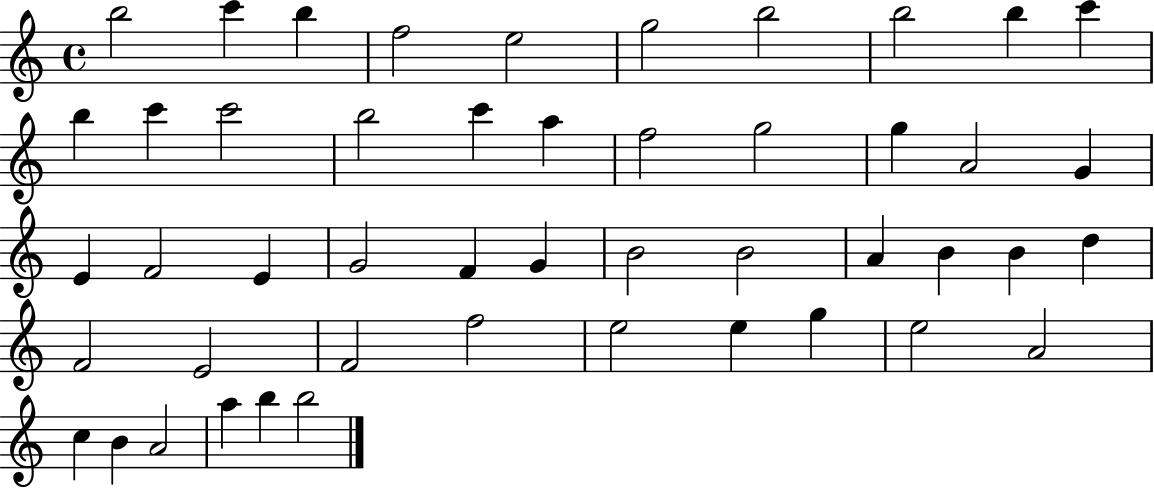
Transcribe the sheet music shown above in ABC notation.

X:1
T:
M:C
L:1/8
K:C
b4 c'2 b2 | f4 e4 | g4 b4 | b4 b2 c'2 |
b2 c'2 c'4 | b4 c'2 a2 | f4 g4 | g2 A4 G2 |
E2 F4 E2 | G4 F2 G2 | B4 B4 | A2 B2 B2 d2 |
F4 E4 | F4 f4 | e4 e2 g2 | e4 A4 |
c2 B2 A4 | a2 b2 b4 |]